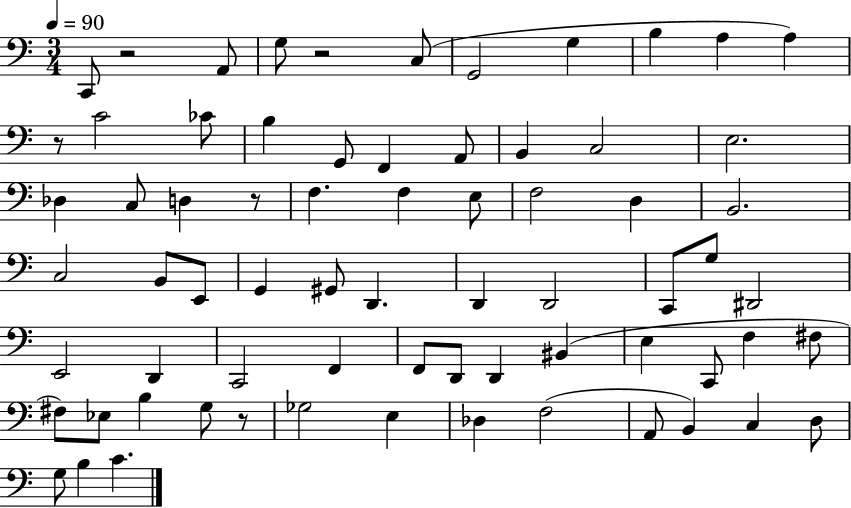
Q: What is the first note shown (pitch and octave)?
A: C2